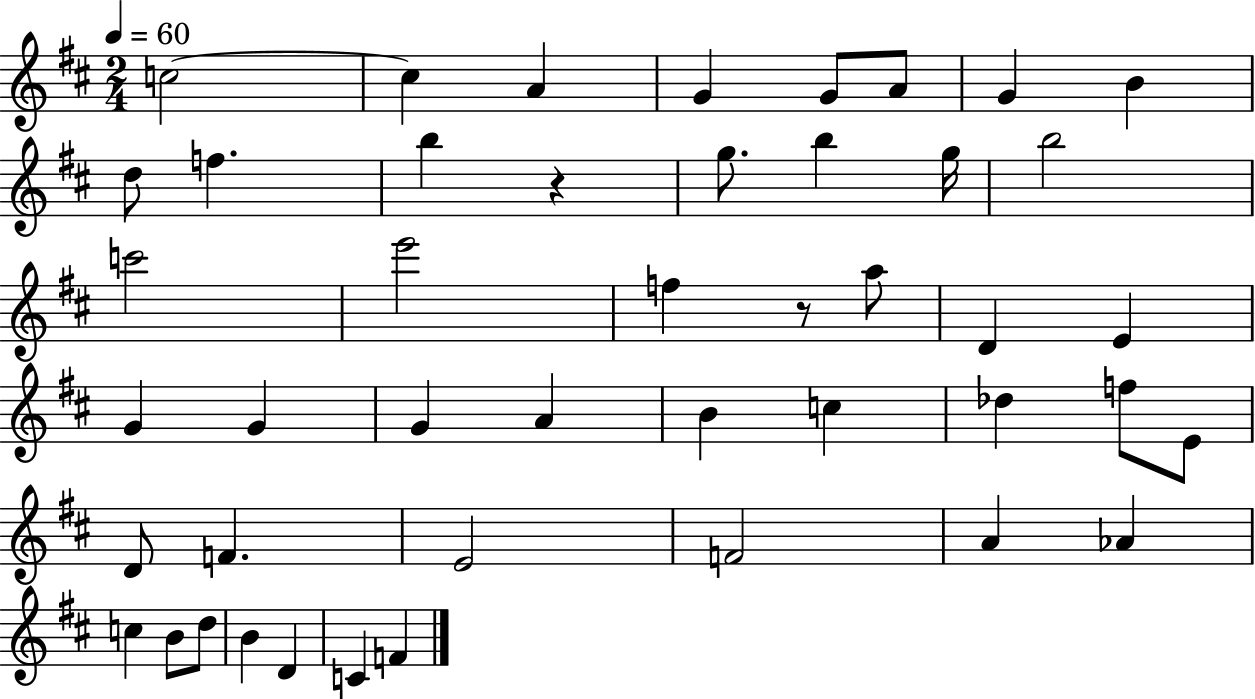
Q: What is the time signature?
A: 2/4